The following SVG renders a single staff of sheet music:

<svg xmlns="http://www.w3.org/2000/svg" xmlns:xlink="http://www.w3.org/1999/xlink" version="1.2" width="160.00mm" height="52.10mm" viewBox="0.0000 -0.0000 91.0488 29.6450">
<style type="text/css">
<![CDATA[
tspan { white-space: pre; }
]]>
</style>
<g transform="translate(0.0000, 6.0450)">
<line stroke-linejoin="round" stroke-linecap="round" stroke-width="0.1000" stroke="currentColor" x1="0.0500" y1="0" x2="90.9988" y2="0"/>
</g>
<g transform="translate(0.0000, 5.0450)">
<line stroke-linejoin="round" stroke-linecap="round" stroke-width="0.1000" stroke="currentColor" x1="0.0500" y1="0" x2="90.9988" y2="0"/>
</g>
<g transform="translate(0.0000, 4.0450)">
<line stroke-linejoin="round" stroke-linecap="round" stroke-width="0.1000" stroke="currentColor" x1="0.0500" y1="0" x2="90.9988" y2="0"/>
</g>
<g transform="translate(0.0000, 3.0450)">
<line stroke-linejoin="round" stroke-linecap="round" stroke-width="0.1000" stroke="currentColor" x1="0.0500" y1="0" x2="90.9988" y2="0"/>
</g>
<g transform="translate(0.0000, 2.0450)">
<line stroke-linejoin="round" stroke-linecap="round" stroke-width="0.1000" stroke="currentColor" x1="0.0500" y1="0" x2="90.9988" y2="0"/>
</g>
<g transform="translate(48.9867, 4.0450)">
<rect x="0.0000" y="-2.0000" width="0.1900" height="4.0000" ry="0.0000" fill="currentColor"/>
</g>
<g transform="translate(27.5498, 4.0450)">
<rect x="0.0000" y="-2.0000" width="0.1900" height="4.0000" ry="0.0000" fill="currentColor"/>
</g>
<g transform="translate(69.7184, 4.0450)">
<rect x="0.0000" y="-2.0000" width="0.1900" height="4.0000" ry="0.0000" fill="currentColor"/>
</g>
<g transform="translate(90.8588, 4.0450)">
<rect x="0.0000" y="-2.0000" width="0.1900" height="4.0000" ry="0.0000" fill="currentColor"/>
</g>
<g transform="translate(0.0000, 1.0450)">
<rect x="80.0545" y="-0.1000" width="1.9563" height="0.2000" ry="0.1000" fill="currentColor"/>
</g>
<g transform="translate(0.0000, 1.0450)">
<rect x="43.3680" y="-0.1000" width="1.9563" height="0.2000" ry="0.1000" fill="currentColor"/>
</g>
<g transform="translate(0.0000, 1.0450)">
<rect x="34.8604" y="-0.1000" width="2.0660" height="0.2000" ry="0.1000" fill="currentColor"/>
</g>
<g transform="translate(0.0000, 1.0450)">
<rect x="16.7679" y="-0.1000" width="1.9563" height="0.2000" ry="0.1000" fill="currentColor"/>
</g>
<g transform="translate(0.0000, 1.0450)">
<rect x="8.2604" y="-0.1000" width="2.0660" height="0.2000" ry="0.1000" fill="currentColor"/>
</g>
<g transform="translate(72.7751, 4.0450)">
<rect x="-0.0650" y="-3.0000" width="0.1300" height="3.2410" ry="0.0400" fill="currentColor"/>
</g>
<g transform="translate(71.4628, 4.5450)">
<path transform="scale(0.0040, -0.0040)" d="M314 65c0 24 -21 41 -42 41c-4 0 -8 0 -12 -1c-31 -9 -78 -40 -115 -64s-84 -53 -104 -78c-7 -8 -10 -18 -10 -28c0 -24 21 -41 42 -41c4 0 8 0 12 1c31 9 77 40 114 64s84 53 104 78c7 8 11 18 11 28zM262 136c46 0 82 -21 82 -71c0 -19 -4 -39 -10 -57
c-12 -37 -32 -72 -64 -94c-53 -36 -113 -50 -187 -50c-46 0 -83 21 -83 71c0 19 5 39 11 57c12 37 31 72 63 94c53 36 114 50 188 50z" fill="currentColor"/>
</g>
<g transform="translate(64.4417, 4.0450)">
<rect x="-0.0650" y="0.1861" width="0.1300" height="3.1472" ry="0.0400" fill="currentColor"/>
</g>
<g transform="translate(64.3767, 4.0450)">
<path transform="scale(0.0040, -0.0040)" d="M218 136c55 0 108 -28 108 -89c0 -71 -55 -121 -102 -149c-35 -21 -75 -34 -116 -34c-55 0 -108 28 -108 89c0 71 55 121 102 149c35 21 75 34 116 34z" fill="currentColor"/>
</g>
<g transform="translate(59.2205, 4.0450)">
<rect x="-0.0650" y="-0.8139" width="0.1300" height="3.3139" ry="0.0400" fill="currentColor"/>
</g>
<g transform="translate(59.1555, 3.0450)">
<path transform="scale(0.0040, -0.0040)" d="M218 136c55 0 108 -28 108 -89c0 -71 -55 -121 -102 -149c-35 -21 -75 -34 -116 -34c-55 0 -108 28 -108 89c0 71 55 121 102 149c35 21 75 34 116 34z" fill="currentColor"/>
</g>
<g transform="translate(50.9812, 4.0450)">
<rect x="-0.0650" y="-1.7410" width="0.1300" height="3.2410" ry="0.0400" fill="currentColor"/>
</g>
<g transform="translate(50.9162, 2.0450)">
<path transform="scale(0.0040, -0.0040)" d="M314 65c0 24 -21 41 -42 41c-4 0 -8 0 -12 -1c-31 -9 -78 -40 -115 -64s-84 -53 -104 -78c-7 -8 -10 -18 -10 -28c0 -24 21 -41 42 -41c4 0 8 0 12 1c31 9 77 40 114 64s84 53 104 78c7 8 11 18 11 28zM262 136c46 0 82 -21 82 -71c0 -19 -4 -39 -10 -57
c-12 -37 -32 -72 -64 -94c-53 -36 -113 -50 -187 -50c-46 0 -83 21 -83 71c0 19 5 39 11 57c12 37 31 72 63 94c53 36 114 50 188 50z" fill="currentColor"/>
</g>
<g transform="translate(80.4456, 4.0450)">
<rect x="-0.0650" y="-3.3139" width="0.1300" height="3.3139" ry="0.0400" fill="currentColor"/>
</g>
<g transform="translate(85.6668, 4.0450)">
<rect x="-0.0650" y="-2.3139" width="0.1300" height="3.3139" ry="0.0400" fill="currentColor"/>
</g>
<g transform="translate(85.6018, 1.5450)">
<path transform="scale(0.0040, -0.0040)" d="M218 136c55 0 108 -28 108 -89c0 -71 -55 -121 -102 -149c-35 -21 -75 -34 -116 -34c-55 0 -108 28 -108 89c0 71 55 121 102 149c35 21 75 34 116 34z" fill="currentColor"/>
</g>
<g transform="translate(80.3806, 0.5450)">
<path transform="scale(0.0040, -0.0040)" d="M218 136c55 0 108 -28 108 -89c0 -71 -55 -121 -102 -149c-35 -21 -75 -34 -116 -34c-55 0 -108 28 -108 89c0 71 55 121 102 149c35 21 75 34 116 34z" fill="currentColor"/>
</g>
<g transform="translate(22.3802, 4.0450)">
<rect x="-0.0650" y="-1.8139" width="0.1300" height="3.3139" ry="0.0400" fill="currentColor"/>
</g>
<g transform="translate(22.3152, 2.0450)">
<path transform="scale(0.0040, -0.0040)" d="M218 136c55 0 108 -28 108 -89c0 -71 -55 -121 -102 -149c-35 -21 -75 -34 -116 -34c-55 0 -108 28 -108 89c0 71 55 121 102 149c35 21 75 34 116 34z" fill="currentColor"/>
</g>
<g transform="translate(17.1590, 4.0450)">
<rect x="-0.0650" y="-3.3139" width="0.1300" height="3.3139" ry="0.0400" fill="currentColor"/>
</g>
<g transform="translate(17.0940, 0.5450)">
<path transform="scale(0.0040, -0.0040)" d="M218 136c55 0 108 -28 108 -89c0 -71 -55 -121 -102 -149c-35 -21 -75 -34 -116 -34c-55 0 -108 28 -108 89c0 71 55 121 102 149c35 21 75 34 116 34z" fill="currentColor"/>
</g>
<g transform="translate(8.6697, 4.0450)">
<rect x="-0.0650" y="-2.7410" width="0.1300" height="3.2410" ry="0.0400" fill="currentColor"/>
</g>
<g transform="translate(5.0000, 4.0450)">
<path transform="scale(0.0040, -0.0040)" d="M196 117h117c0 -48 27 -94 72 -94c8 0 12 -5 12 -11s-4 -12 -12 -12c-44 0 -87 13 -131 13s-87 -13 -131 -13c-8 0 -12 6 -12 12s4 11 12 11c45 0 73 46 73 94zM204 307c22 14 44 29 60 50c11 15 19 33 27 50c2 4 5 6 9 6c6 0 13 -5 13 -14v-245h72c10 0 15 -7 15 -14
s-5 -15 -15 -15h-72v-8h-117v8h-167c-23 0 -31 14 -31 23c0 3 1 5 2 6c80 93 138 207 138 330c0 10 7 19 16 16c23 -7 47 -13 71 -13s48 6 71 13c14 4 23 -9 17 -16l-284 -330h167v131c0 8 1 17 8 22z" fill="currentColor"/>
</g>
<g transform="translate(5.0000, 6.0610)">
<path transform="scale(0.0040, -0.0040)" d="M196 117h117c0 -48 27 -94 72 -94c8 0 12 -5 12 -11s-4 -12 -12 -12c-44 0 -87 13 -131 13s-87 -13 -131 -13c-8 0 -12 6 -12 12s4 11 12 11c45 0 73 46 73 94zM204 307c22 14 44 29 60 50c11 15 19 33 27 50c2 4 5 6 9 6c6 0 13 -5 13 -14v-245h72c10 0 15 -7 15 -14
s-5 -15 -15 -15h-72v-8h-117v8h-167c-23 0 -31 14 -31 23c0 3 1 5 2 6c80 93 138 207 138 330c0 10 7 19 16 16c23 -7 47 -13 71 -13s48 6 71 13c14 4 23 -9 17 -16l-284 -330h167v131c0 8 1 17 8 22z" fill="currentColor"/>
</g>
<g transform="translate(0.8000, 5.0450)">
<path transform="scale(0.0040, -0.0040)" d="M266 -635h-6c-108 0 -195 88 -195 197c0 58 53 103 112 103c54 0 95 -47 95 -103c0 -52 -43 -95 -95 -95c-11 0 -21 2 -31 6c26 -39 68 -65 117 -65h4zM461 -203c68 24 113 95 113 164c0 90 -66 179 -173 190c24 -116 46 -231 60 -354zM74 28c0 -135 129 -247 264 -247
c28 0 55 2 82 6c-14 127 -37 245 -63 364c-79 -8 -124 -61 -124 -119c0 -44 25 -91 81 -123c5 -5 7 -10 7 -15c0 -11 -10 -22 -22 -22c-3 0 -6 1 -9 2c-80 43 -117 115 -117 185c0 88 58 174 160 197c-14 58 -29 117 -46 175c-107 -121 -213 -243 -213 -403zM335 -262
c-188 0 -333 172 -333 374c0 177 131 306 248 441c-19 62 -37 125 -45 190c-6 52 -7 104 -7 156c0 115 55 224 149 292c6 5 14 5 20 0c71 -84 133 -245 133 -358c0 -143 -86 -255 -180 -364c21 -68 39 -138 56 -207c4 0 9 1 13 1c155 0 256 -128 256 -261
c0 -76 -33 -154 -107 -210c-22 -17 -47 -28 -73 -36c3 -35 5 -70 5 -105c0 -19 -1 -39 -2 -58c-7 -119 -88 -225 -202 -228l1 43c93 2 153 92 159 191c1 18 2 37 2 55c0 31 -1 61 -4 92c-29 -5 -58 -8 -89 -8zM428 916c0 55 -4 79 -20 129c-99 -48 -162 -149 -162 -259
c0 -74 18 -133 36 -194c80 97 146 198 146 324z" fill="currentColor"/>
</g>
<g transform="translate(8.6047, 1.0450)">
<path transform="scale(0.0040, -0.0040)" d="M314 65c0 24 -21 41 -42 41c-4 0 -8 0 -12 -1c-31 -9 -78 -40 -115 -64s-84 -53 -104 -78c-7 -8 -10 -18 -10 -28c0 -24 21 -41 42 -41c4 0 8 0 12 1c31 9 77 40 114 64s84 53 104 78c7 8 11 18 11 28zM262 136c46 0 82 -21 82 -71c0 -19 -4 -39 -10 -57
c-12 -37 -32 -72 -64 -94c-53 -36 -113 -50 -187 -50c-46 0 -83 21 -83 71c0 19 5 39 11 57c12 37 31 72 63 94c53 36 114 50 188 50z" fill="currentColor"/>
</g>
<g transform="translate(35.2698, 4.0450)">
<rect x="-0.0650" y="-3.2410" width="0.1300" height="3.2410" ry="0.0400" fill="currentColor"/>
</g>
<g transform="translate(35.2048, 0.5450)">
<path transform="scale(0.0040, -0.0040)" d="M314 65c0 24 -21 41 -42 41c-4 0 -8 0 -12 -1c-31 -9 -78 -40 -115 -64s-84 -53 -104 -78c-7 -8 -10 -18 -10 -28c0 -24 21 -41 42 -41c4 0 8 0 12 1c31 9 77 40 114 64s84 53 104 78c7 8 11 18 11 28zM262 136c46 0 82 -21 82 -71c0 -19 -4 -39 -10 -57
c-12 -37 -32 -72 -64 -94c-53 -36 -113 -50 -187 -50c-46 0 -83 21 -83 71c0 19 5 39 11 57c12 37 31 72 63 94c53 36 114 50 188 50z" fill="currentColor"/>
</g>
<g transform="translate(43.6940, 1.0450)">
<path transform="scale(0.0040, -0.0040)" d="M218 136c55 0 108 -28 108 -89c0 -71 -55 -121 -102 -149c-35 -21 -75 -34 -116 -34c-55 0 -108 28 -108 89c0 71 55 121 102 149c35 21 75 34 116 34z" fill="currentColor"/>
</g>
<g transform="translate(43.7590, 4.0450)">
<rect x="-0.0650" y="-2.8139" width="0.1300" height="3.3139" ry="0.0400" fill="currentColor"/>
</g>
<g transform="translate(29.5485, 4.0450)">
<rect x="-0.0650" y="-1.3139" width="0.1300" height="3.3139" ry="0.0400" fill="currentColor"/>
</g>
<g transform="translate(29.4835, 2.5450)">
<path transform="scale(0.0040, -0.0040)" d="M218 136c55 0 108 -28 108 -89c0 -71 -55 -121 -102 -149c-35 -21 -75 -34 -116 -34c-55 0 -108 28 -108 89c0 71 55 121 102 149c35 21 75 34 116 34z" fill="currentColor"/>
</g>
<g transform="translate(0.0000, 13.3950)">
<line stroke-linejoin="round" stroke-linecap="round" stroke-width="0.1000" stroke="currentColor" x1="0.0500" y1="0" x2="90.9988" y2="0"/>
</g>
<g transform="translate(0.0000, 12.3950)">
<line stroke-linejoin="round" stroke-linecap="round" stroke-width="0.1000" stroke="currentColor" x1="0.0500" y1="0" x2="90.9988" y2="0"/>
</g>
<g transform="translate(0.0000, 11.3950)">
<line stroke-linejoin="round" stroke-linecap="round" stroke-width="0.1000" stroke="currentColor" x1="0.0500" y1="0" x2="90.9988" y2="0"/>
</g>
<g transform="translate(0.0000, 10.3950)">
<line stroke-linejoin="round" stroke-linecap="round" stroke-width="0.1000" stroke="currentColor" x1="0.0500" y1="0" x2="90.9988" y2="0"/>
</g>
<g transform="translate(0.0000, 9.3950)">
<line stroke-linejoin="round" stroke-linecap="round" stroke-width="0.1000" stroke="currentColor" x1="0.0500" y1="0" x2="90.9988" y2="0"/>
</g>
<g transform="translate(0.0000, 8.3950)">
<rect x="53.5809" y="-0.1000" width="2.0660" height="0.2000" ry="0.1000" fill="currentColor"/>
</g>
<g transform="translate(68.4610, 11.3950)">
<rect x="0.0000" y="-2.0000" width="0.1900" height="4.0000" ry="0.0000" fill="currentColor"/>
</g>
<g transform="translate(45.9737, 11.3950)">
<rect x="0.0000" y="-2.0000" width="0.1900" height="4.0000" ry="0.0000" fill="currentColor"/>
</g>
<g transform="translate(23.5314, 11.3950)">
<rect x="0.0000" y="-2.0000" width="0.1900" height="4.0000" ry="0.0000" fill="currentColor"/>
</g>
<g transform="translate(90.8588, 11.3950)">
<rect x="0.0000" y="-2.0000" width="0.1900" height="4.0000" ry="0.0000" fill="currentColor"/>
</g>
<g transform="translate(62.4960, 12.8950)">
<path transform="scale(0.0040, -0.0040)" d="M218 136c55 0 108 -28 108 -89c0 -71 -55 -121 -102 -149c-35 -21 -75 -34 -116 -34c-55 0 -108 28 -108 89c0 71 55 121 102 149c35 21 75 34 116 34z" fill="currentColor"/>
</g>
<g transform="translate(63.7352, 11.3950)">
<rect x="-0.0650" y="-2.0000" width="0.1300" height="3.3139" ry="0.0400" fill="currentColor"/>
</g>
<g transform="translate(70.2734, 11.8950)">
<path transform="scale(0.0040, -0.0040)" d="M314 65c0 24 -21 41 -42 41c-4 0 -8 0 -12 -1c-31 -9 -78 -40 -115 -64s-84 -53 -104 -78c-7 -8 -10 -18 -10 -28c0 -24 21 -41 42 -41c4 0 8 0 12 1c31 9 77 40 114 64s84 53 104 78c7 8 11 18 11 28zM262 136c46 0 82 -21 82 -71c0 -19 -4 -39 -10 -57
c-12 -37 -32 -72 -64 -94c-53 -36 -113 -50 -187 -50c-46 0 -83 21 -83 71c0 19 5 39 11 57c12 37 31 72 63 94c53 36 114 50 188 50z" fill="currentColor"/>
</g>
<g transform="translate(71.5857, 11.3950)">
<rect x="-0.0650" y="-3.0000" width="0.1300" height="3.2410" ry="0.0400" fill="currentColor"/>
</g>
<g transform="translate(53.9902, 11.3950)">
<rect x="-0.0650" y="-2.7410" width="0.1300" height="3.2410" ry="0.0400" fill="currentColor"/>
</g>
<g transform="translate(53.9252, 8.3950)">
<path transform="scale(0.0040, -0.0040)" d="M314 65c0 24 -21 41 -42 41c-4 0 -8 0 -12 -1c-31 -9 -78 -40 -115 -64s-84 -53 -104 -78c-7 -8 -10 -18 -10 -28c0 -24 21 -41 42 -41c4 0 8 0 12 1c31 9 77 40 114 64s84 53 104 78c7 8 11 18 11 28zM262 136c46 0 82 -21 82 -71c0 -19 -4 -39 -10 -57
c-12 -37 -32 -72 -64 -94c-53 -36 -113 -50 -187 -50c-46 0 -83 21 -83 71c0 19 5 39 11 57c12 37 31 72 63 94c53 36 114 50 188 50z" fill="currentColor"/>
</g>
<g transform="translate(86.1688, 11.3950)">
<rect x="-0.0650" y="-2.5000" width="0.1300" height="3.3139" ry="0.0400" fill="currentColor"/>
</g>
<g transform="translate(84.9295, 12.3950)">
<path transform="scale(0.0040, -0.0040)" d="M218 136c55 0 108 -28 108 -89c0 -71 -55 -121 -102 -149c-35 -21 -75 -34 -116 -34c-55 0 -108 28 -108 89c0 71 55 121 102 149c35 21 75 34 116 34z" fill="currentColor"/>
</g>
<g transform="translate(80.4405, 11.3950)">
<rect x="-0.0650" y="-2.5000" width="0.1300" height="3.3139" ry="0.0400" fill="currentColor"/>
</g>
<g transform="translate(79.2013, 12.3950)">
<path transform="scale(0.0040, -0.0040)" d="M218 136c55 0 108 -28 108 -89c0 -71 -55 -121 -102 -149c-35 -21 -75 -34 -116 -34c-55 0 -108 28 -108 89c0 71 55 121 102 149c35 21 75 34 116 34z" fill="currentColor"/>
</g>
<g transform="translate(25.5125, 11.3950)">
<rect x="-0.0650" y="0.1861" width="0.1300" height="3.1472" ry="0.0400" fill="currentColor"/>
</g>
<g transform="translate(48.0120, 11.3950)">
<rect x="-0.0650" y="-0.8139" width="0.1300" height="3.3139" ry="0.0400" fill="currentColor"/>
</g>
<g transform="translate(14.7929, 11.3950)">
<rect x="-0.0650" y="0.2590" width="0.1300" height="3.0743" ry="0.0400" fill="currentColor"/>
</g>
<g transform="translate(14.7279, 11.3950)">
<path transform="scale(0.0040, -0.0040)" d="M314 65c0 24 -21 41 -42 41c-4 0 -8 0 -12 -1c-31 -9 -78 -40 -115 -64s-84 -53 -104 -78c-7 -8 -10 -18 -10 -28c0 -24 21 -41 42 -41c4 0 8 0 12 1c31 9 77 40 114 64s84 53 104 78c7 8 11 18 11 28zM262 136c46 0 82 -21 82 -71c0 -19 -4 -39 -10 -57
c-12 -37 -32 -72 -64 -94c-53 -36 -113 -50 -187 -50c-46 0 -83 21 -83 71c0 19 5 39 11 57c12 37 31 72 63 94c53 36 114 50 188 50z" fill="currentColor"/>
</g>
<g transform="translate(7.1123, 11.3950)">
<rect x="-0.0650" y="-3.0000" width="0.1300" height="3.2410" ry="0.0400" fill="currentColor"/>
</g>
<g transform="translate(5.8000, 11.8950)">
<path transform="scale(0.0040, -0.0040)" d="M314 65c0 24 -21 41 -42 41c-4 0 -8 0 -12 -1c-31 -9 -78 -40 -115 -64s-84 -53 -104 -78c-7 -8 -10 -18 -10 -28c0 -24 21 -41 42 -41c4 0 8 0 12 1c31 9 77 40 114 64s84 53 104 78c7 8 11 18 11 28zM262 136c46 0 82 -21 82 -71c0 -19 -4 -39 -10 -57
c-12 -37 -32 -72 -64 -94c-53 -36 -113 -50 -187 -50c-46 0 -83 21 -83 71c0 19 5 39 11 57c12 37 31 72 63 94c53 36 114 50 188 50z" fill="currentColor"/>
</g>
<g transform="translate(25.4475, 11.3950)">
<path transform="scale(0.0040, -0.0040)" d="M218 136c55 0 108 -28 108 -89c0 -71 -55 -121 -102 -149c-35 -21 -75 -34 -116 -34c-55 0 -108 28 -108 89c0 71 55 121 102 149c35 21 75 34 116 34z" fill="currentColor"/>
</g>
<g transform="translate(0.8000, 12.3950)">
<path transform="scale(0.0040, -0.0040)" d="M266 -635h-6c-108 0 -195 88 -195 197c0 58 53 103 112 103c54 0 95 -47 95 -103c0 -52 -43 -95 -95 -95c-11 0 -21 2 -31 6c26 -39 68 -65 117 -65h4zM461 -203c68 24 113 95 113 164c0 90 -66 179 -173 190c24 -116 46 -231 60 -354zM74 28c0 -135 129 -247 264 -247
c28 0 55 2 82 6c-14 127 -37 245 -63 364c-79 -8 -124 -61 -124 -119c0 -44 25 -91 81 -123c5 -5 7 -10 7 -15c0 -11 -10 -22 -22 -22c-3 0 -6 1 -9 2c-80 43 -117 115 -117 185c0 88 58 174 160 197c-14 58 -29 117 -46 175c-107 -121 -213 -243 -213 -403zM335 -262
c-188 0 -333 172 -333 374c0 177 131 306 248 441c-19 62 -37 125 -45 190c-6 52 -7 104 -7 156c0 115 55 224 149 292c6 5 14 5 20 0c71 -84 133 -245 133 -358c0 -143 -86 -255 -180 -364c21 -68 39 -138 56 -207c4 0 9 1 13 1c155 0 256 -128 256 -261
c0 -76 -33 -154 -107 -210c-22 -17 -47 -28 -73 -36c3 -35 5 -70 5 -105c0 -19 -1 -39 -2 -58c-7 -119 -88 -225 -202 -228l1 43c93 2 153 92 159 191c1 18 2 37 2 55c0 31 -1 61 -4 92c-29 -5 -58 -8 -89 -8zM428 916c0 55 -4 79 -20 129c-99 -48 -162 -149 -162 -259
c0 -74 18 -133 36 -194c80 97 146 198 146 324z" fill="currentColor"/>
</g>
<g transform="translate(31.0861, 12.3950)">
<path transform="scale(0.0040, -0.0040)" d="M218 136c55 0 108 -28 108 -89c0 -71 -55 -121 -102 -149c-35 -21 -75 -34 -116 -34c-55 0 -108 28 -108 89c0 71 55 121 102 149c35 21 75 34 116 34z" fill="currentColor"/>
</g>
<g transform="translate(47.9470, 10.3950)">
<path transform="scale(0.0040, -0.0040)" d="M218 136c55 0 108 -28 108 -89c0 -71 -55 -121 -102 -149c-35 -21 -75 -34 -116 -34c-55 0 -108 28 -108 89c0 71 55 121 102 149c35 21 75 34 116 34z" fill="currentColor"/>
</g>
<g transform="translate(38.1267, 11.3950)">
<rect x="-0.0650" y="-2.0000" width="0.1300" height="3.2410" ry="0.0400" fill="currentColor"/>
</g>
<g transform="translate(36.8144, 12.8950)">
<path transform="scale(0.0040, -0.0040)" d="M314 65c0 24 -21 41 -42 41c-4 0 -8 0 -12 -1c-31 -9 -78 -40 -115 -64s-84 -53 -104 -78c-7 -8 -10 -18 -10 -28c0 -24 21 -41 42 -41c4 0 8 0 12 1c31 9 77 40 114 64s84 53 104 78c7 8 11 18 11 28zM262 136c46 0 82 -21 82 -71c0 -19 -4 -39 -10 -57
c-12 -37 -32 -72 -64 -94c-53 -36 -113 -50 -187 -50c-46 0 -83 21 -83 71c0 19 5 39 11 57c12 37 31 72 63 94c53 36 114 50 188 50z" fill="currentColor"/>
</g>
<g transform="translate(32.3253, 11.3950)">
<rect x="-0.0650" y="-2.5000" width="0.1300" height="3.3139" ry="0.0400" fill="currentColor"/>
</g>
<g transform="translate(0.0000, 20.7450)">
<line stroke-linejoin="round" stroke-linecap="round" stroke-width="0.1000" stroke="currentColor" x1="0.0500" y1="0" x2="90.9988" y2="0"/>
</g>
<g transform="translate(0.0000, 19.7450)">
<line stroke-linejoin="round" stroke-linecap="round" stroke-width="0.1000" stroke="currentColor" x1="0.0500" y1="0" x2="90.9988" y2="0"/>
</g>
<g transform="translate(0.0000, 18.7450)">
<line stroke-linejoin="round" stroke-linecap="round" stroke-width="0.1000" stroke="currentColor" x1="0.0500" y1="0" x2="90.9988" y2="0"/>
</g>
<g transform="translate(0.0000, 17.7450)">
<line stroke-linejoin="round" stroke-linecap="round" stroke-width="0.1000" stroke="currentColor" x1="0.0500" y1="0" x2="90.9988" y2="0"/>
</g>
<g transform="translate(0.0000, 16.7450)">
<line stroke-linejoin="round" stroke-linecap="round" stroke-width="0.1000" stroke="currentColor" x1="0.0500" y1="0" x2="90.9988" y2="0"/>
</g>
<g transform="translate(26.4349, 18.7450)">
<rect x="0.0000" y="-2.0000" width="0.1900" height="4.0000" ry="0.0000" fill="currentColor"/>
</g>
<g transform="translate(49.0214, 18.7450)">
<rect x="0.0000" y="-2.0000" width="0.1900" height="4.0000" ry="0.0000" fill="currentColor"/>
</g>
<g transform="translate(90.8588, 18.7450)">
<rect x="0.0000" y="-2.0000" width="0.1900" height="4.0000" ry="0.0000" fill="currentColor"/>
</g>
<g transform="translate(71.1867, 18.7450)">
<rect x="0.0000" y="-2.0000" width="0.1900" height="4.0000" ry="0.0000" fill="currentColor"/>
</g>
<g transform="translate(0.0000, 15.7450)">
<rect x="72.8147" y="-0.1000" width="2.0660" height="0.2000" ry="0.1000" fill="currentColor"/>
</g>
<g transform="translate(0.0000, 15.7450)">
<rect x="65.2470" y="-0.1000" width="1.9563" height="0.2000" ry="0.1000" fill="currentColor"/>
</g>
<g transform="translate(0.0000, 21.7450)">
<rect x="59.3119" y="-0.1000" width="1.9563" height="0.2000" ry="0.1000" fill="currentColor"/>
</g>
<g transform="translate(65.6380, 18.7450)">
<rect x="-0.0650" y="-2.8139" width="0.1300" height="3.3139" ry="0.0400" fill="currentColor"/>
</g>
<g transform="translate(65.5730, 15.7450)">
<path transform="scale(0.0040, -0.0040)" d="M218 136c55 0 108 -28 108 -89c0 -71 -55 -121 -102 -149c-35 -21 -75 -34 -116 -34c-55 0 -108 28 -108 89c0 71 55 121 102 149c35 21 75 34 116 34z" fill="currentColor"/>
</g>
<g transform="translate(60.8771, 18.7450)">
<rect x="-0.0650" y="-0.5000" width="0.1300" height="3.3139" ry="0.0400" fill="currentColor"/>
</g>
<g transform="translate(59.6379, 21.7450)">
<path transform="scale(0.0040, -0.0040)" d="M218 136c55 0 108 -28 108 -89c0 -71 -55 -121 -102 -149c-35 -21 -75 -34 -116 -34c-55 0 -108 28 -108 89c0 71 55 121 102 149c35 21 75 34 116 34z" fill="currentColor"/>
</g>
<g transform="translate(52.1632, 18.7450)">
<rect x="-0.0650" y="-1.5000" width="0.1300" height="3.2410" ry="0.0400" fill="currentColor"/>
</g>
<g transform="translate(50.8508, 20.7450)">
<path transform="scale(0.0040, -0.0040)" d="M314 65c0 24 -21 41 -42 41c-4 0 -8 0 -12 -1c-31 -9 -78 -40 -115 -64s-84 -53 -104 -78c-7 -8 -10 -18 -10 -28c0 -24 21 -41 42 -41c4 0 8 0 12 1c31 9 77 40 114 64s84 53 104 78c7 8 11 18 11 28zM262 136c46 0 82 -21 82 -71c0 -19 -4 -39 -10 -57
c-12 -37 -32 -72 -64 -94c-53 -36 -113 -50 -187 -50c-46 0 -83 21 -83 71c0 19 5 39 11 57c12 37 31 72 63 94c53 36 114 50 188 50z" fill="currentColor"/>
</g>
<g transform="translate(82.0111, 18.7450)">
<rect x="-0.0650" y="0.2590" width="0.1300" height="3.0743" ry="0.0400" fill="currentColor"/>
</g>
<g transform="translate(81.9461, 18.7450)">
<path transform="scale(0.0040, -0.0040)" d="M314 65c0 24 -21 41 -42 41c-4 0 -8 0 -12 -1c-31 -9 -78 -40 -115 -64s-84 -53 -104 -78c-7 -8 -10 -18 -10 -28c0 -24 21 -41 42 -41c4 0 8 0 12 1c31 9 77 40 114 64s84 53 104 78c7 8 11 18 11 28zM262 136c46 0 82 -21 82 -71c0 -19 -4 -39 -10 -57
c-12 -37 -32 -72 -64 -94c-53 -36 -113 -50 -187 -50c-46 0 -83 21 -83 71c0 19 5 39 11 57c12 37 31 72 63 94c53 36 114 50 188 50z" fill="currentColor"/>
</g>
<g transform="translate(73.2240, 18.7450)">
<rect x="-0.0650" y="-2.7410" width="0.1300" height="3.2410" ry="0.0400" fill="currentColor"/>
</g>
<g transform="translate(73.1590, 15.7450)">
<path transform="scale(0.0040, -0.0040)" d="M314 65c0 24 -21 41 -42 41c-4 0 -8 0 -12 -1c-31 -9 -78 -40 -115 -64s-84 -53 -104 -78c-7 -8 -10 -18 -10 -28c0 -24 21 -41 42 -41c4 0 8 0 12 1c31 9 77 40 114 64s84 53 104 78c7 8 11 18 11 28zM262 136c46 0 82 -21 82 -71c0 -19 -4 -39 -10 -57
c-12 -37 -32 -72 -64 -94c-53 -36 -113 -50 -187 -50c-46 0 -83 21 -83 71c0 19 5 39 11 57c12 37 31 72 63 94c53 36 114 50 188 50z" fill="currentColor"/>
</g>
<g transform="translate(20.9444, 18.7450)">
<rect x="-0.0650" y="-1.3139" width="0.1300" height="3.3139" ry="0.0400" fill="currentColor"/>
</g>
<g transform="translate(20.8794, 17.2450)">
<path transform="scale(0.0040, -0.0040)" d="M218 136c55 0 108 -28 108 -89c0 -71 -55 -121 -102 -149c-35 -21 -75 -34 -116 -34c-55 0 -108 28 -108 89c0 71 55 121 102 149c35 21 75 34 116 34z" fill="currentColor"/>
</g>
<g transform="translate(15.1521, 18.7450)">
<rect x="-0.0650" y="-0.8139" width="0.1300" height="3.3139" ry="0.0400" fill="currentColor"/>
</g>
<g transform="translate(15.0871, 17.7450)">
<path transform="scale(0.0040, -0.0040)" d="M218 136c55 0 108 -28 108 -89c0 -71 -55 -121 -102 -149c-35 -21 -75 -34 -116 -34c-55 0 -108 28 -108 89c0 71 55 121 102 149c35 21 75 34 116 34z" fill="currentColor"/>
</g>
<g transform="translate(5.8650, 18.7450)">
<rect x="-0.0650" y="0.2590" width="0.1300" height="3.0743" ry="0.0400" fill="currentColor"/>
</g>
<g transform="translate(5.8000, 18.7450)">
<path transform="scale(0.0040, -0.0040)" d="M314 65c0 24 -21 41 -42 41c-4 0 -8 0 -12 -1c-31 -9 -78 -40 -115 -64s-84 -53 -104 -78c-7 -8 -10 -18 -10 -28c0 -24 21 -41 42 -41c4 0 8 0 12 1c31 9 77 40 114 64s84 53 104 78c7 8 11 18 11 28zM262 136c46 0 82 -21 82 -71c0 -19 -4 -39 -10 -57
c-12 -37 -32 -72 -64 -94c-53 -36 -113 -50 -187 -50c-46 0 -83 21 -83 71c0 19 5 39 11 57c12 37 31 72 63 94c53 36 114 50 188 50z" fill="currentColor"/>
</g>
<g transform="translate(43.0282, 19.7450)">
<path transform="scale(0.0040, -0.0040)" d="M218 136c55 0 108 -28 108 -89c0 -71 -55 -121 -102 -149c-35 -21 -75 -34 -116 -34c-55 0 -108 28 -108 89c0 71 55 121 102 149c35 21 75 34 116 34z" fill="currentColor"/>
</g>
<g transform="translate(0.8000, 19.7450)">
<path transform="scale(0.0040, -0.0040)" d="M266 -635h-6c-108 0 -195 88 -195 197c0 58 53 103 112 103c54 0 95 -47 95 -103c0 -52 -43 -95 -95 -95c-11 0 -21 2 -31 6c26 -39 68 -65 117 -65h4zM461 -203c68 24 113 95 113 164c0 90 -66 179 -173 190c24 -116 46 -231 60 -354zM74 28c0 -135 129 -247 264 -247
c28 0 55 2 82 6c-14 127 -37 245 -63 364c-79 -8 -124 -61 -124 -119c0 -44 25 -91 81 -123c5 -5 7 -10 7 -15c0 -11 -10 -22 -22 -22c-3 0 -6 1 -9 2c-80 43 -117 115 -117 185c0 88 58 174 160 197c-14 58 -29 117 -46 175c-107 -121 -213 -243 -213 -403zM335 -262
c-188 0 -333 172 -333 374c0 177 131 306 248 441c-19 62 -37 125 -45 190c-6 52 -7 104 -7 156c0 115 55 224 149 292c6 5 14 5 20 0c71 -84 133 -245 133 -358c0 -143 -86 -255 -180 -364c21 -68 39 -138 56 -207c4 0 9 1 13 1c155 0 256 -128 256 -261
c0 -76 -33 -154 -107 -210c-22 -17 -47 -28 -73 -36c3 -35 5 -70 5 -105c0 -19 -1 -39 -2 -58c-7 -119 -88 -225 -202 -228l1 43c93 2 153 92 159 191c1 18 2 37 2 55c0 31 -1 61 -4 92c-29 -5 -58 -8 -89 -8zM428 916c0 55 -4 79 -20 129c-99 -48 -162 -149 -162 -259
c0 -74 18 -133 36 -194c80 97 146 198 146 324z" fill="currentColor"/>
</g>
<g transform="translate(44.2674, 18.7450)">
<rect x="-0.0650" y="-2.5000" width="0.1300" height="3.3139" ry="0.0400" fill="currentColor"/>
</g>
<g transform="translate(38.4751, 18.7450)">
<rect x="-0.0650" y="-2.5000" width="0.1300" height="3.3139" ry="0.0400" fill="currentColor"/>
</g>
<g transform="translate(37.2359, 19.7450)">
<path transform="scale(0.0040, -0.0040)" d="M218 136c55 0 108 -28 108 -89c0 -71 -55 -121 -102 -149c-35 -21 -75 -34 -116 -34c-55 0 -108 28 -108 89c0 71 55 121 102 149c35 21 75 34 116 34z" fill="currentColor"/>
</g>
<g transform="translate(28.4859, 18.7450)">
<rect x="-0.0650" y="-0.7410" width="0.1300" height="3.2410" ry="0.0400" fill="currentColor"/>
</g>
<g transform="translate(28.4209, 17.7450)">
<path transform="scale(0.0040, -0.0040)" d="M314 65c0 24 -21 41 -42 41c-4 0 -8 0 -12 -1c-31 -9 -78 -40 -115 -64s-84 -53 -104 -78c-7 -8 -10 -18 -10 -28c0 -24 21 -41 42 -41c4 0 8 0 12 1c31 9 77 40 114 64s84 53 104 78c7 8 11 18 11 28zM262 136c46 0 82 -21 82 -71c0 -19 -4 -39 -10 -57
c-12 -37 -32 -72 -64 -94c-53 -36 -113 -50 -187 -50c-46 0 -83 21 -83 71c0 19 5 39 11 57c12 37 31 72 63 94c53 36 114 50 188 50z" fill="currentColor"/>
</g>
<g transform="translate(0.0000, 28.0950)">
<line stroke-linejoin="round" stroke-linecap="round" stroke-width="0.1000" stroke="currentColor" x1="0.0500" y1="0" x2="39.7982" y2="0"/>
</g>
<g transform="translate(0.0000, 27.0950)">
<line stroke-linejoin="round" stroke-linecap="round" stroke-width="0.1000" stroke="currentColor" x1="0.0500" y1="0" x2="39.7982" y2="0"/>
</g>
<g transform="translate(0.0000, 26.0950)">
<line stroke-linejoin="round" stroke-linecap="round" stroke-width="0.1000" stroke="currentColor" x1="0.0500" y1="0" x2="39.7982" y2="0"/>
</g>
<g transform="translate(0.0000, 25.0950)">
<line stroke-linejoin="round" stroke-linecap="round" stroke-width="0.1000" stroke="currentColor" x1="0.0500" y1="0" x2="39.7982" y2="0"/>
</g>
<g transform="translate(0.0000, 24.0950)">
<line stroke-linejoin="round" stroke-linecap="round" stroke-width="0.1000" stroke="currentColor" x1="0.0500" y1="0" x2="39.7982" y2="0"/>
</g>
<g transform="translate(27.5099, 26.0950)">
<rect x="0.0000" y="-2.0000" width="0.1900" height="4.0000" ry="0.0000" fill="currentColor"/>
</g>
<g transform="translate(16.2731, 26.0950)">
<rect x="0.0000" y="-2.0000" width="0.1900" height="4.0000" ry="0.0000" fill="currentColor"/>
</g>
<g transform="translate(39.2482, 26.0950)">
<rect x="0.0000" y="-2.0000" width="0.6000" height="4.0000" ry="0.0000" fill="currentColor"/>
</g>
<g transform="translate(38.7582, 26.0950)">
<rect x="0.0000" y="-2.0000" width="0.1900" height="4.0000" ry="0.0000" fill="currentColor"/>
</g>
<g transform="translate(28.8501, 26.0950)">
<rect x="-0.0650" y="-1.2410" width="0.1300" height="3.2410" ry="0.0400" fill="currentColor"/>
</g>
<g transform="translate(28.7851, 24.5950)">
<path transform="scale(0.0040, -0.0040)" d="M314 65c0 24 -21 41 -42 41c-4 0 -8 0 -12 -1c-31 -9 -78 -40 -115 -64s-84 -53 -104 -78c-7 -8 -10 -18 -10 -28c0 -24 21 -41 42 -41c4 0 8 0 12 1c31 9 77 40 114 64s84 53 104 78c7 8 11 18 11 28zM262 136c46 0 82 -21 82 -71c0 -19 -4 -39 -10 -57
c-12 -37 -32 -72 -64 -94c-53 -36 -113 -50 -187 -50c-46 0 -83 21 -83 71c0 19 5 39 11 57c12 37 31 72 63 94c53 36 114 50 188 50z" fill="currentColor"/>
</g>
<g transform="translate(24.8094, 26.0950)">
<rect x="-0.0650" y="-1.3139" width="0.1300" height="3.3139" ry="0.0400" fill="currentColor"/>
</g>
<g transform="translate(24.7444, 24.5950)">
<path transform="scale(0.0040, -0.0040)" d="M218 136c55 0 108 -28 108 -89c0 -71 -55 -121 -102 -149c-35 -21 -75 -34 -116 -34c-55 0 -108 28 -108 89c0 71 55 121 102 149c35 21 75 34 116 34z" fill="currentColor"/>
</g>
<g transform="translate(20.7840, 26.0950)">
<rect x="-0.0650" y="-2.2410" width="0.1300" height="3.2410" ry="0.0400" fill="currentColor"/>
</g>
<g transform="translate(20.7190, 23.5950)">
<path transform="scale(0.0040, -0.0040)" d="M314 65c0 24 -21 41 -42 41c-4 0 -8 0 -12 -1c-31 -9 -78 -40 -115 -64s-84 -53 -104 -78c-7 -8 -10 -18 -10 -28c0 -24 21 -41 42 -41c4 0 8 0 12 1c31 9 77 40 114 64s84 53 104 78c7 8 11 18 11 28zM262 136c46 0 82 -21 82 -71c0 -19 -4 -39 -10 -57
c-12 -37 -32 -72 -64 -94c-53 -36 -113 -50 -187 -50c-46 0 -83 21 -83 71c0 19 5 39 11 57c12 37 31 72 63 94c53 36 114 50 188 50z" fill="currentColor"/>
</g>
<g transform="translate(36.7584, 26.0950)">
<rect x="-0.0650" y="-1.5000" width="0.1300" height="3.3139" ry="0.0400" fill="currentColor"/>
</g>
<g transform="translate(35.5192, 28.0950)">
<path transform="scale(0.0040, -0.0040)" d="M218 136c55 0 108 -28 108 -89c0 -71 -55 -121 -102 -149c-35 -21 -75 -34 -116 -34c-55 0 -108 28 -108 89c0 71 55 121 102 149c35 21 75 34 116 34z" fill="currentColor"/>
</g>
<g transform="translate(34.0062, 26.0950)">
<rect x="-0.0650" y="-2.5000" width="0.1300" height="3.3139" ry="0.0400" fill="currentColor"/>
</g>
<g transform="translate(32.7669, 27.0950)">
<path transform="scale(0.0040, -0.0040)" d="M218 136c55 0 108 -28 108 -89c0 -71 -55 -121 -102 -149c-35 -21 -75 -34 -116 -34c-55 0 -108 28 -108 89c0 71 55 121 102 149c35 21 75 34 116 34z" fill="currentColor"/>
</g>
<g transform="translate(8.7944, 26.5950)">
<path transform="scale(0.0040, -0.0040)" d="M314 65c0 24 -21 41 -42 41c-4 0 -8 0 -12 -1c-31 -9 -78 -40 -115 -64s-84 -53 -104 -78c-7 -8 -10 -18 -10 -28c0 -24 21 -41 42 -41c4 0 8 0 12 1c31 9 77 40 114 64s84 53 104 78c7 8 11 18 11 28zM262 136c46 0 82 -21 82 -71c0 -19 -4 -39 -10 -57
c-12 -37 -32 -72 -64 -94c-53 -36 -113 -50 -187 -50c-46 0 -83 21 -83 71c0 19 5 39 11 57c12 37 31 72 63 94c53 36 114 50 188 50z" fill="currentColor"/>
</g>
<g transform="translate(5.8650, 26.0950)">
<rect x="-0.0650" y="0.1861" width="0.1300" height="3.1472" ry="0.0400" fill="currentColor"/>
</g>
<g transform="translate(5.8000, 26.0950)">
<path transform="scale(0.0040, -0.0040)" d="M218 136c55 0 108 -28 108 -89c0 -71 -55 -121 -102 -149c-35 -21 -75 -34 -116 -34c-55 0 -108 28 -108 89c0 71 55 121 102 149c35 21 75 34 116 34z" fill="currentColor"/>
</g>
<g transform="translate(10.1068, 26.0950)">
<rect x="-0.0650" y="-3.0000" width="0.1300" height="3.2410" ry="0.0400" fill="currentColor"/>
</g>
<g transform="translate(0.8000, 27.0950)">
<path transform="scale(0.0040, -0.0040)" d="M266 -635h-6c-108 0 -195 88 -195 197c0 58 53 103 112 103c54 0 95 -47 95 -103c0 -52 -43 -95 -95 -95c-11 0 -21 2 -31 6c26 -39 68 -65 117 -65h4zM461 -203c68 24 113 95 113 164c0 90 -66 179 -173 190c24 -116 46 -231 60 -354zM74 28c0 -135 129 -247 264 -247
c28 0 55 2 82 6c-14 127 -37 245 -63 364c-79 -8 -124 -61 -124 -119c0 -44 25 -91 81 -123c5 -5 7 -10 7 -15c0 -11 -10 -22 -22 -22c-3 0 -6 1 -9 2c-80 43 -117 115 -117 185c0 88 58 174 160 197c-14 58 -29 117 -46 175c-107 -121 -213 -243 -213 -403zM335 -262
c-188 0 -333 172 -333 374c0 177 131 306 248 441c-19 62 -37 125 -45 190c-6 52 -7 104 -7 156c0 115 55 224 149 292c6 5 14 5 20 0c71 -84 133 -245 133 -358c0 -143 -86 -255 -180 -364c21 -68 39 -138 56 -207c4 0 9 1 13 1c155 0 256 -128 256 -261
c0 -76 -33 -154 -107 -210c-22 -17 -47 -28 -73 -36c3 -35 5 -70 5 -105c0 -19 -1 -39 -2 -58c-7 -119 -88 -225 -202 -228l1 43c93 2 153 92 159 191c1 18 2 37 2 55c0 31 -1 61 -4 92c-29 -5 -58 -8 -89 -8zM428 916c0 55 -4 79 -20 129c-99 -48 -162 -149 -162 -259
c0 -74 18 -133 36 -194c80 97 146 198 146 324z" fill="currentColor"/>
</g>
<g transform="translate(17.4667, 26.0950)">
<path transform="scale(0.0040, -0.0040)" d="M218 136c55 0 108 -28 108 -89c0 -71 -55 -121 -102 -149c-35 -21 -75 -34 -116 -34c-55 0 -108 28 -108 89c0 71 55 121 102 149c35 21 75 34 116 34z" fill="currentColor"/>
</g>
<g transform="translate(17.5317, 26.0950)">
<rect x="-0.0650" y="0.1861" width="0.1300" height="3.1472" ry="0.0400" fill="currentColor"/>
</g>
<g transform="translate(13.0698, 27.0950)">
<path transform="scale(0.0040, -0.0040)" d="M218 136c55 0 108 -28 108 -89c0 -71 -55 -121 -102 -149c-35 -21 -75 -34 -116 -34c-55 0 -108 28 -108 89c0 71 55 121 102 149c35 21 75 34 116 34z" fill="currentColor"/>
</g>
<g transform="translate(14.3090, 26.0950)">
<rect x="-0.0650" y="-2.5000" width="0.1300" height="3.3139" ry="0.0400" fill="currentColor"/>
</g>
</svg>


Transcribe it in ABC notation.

X:1
T:
M:4/4
L:1/8
K:C
a4 b2 f2 | e2 b4 a2 | f4 d2 B2 | A4 b2 g2 |
A4 B4 | B2 G2 F4 | d2 a4 F2 | A4 G2 G2 |
B4 d2 e2 | d4 G2 G2 | E4 C2 a2 | a4 B4 |
B2 A4 G2 | B2 g4 e2 | e4 G2 E2 |]